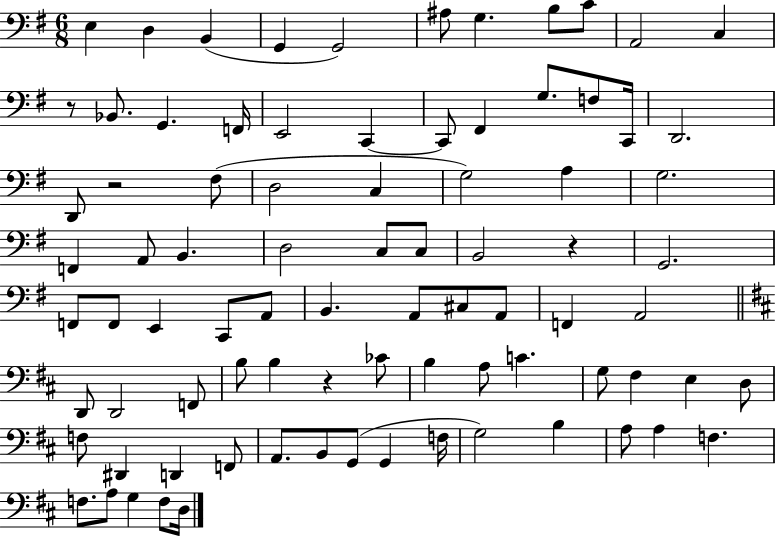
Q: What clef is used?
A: bass